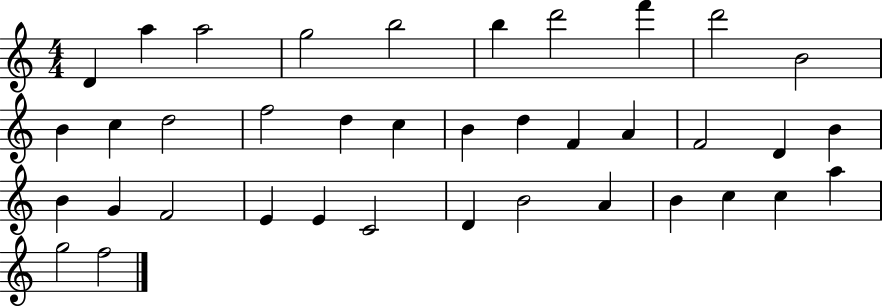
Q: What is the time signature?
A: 4/4